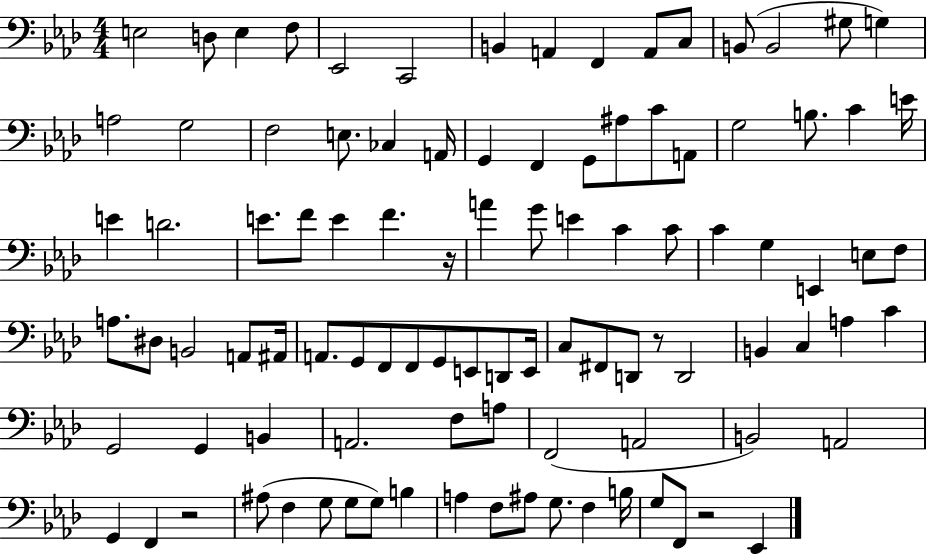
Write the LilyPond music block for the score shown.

{
  \clef bass
  \numericTimeSignature
  \time 4/4
  \key aes \major
  e2 d8 e4 f8 | ees,2 c,2 | b,4 a,4 f,4 a,8 c8 | b,8( b,2 gis8 g4) | \break a2 g2 | f2 e8. ces4 a,16 | g,4 f,4 g,8 ais8 c'8 a,8 | g2 b8. c'4 e'16 | \break e'4 d'2. | e'8. f'8 e'4 f'4. r16 | a'4 g'8 e'4 c'4 c'8 | c'4 g4 e,4 e8 f8 | \break a8. dis8 b,2 a,8 ais,16 | a,8. g,8 f,8 f,8 g,8 e,8 d,8 e,16 | c8 fis,8 d,8 r8 d,2 | b,4 c4 a4 c'4 | \break g,2 g,4 b,4 | a,2. f8 a8 | f,2( a,2 | b,2) a,2 | \break g,4 f,4 r2 | ais8( f4 g8 g8 g8) b4 | a4 f8 ais8 g8. f4 b16 | g8 f,8 r2 ees,4 | \break \bar "|."
}